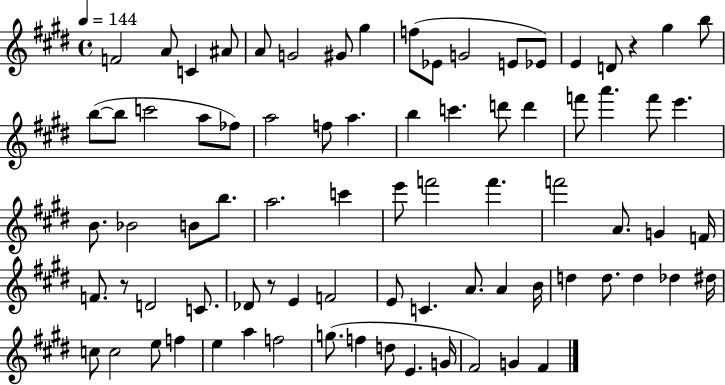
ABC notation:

X:1
T:
M:C
L:1/8
Q:1/4=144
K:E
=F4 A =C2 ^A | A =G4 ^G ^g2 | (=f _E =G4 =E _E) | E2 =D z2 g2 b |
(b- b =c'4 a _f) | a4 =f a3 | b2 =c'3 =d' =d'2 | =f' a'3 =f' e'3 |
B3/2 _B4 =B =b3/2 | a6 =c'2 | e' =f'4 =f'3 | =f'4 A3/2 =G2 =F/2 |
=F3/2 z =D4 =C3/2 | _D z E2 =F4 | E =C3 A3/2 A2 B/2 | =d2 =d3/2 =d2 _d2 ^d/2 |
=c =c4 e =f2 | e2 a2 =f4 | (=g3/2 =f2 =d E3 =G/2 | F4) =G2 F2 |]